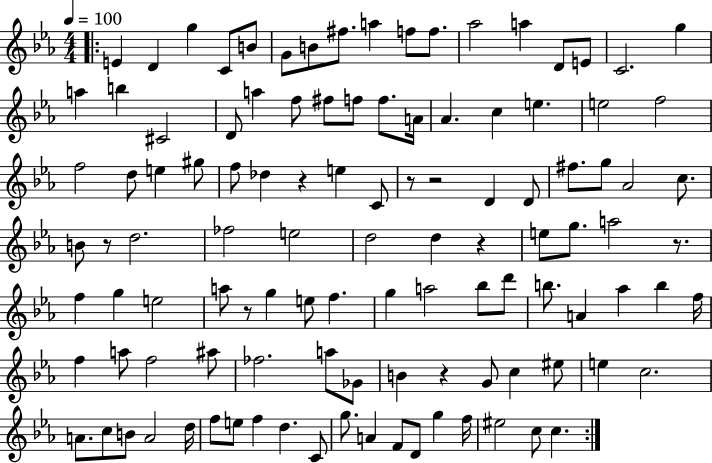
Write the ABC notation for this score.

X:1
T:
M:4/4
L:1/8
Q:1/4=100
K:Eb
|: =E2 D2 g2 C =B | G =B ^f3/2 =a2 =f =f3/2 | a4 =a2 D =E | C6 g2 |
=a2 =b2 ^C4 | D =a2 f ^f =f =f3/2 =A/2 | A3 c2 =e3 | =e4 f4 |
f4 d =e2 ^g | f _d2 z2 =e2 C | z z4 D2 D | ^f3/2 g A4 c3/2 |
=B z d6 | _f4 =e4 | d4 d2 z2 | =e g3/2 =a4 z3/2 |
f2 g2 =e4 | =a z g2 =e f3 | g2 =a4 b d' | =b3/2 =A2 _a2 =b2 f/2 |
f2 =a f4 ^a | _f6 =a _G | =B2 z2 G c2 ^e | =e2 c6 |
=A3/2 c =B =A4 d/2 | f =e f2 d3 C | g3/2 =A2 F D g2 f/2 | ^e4 c c3 :|